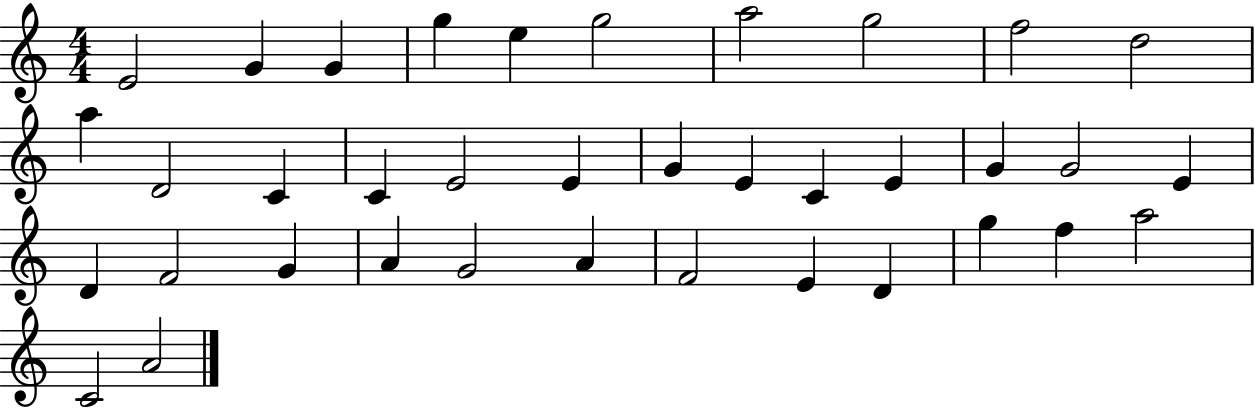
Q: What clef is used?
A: treble